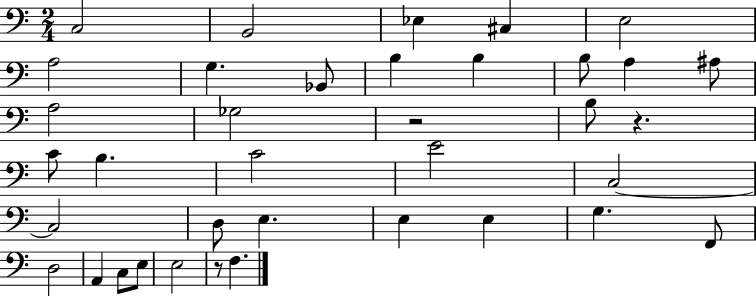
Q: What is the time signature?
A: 2/4